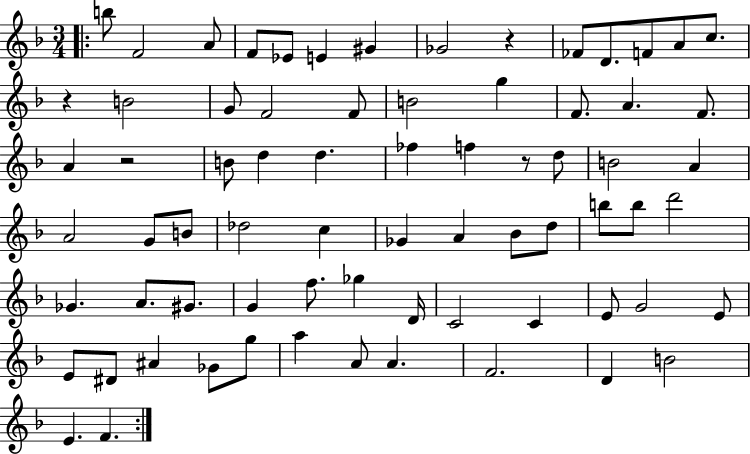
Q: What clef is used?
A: treble